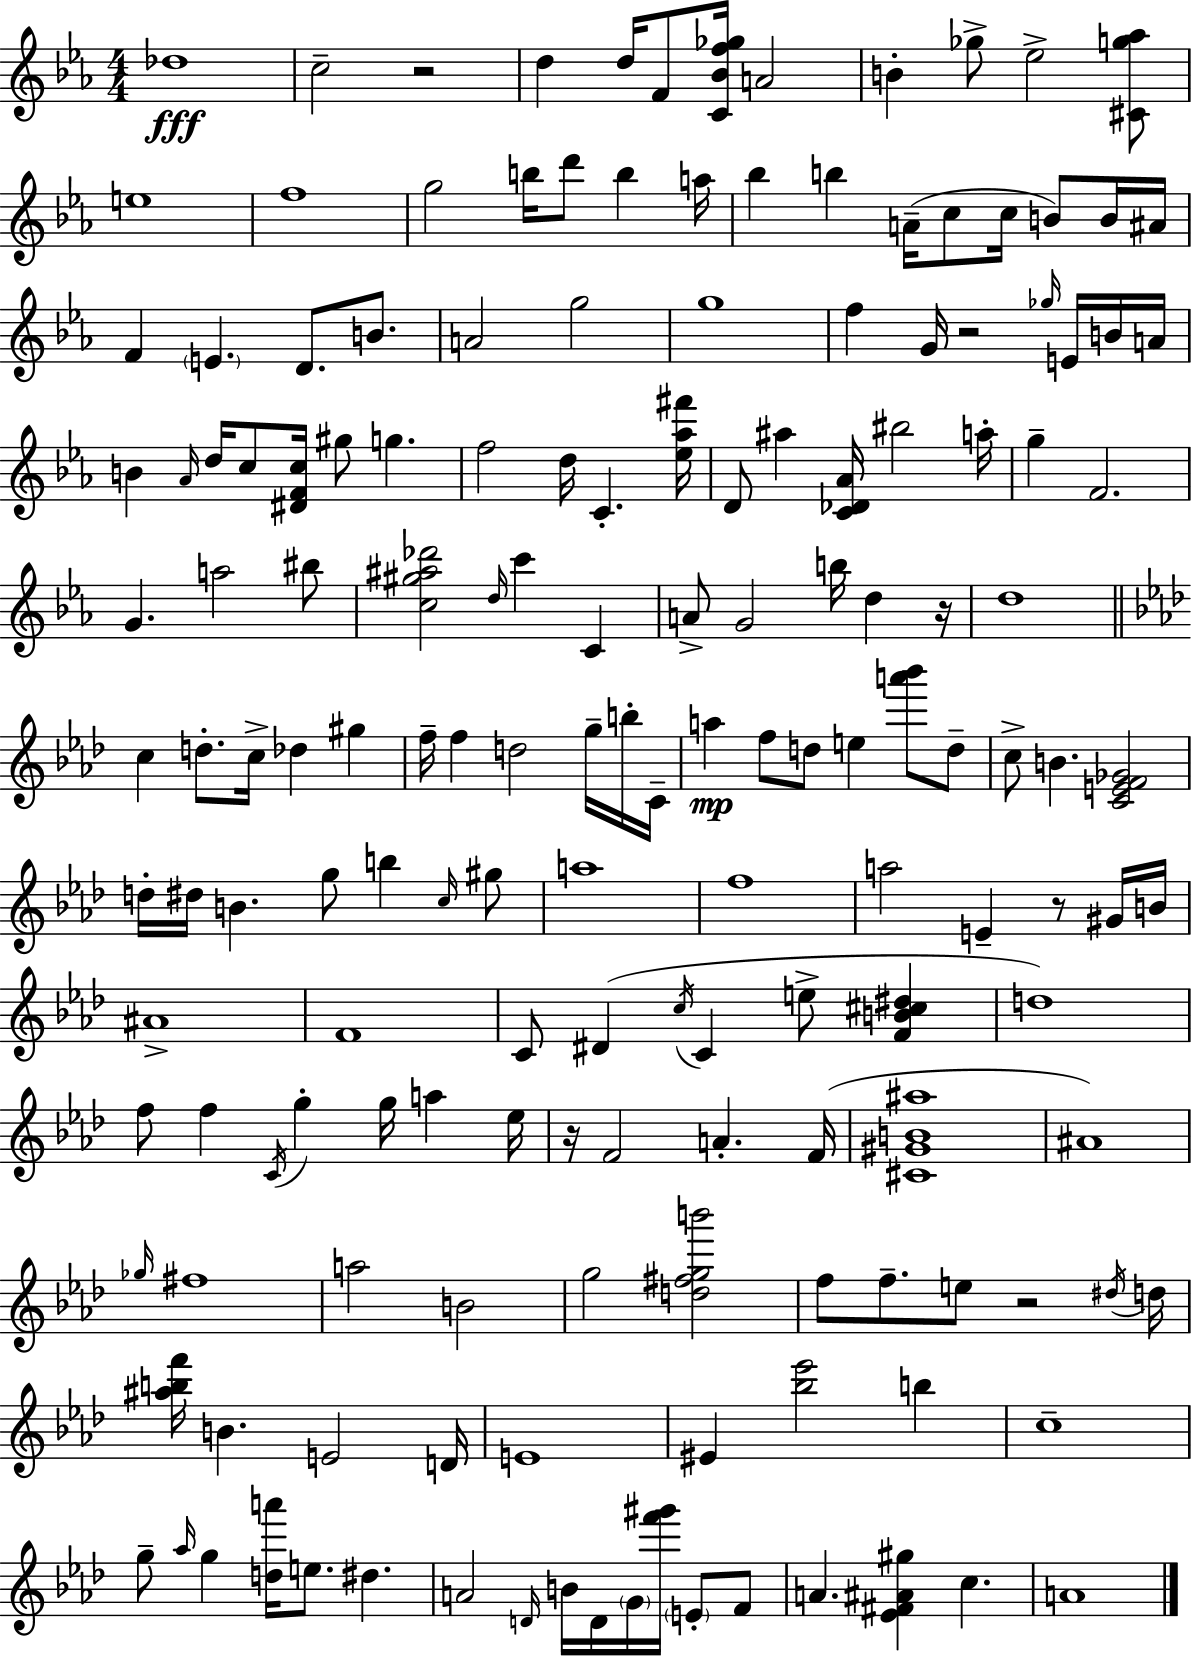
{
  \clef treble
  \numericTimeSignature
  \time 4/4
  \key ees \major
  des''1\fff | c''2-- r2 | d''4 d''16 f'8 <c' bes' f'' ges''>16 a'2 | b'4-. ges''8-> ees''2-> <cis' g'' aes''>8 | \break e''1 | f''1 | g''2 b''16 d'''8 b''4 a''16 | bes''4 b''4 a'16--( c''8 c''16 b'8) b'16 ais'16 | \break f'4 \parenthesize e'4. d'8. b'8. | a'2 g''2 | g''1 | f''4 g'16 r2 \grace { ges''16 } e'16 b'16 a'16 | \break b'4 \grace { aes'16 } d''16 c''8 <dis' f' c''>16 gis''8 g''4. | f''2 d''16 c'4.-. <ees'' aes'' fis'''>16 | d'8 ais''4 <c' des' aes'>16 bis''2 a''16-. | g''4-- f'2. | \break g'4. a''2 bis''8 | <c'' gis'' ais'' des'''>2 \grace { d''16 } c'''4 c'4 | a'8-> g'2 b''16 d''4 r16 | d''1 | \break \bar "||" \break \key aes \major c''4 d''8.-. c''16-> des''4 gis''4 | f''16-- f''4 d''2 g''16-- b''16-. c'16-- | a''4\mp f''8 d''8 e''4 <a''' bes'''>8 d''8-- | c''8-> b'4. <c' e' f' ges'>2 | \break d''16-. dis''16 b'4. g''8 b''4 \grace { c''16 } gis''8 | a''1 | f''1 | a''2 e'4-- r8 gis'16 b'16 | \break ais'1-> | f'1 | c'8 dis'4( \acciaccatura { c''16 } c'4 e''8-> <f' b' cis'' dis''>4 | d''1) | \break f''8 f''4 \acciaccatura { c'16 } g''4-. g''16 a''4 ees''16 | r16 f'2 a'4.-. f'16( | <cis' gis' b' ais''>1 | ais'1) | \break \grace { ges''16 } fis''1 | a''2 b'2 | g''2 <d'' fis'' g'' b'''>2 | f''8 f''8.-- e''8 r2 \acciaccatura { dis''16 } d''16 | \break <ais'' b'' f'''>16 b'4. e'2 d'16 | e'1 | eis'4 <bes'' ees'''>2 b''4 | c''1-- | \break g''8-- \grace { aes''16 } g''4 <d'' a'''>16 e''8. dis''4. | a'2 \grace { d'16 } b'16 d'16 \parenthesize g'16 <f''' gis'''>16 \parenthesize e'8-. f'8 | a'4. <ees' fis' ais' gis''>4 c''4. | a'1 | \break \bar "|."
}